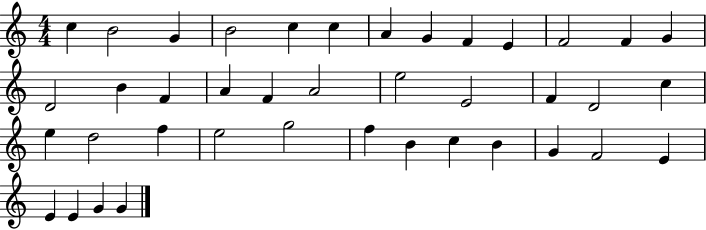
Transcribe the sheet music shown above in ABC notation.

X:1
T:
M:4/4
L:1/8
K:C
c2 B4 G2 | B4 c2 c2 | A2 G2 F2 E2 | F4 F2 G2 |
D4 B2 F2 | A2 F2 A4 | e4 E4 | F2 D4 c2 |
e2 d4 f2 | e4 g4 | f2 B2 c2 B2 | G2 F4 E2 |
E2 E2 G2 G2 |]